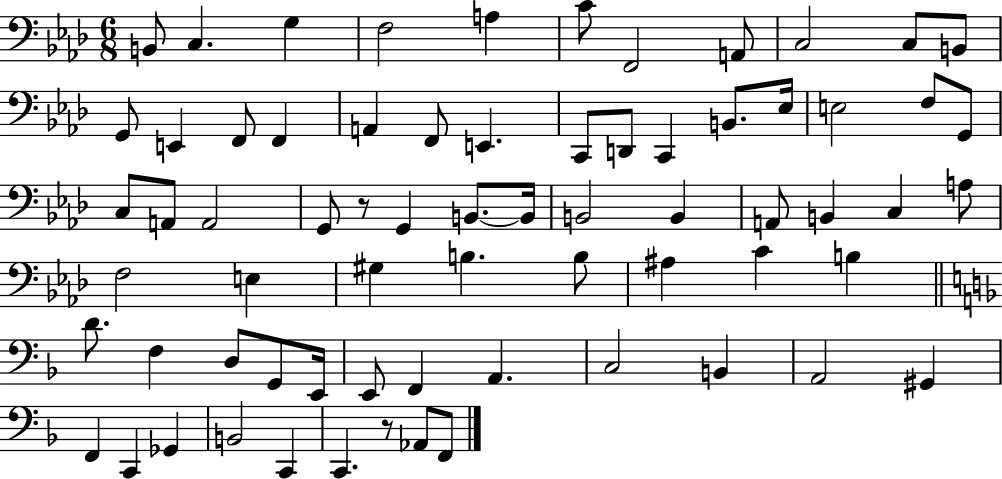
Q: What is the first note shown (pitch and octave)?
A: B2